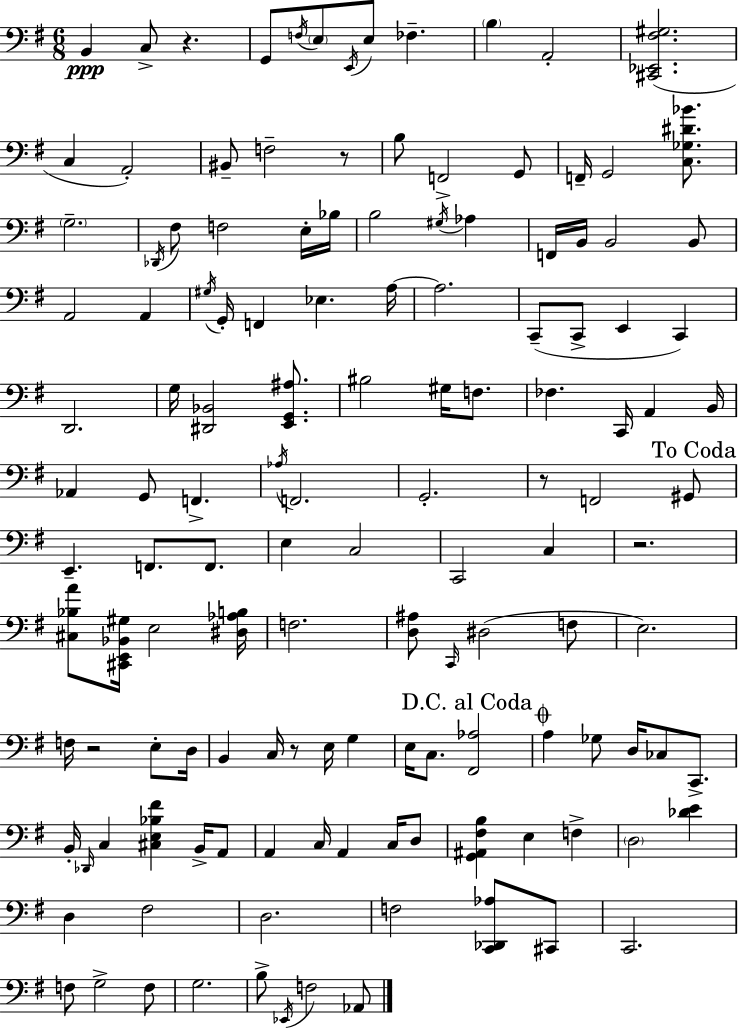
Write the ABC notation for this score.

X:1
T:
M:6/8
L:1/8
K:G clef=bass
!ppp!B,,2 !accent!C, z3 | G,, {/=F,/2} E, {/E,,/2} E, !tenuto!_F,3 | B,2 .A,,4 | ([^C,,_E,,F,^G,]6 |
C,2 .A,,4) | !tenuto!^B,, !tenuto!=F,4 z | B, !accent!=F,,4 G,, | !tenuto!=F,,/2 G,,4 [C,_G,^D_B]3/2 |
!tenuto!G,6 | {/_D,,/2} F, =F,4 .E,/2 _B,/2 | B,4 {/^G,/2} _A,2 | =F,,/2 B,,/2 B,,4 B,, |
A,,4 A,,2 | {/^G,/2} .=G,,/2 =F,,2 _E,3 A,/2- | A,6 | (!tenuto!C,, !accent!C,, E,,2 C,,2) |
D,,6 | G,/2 [^D,,_B,,]4 [E,,G,,^A,]3/2 | ^B,4 ^G,/2 =F,3/2 | _F,3 C,,/2 A,,2 B,,/2 |
_A,,2 G,, !accent!=F,,3 | {/_A,/2} =F,,6 | .G,,6 | z =F,,4 ^G,, "^To Coda"|
!tenuto!E,,3 =F,,3/2 =F,,3/2 | E,2 C,4 | C,,4 C,2 | z6 |
[^C,_B,A] [^C,,E,,_B,,^G,]/2 E,4 [^D,_A,=B,]/2 | =F,6 | [D,^A,] {C,,/2} (^D,4 =F, | E,6) |
=F,/2 z4 .E, D,/2 | B,,2 C,/2 z E,/2 G,2 | E,/2 C,3/2 [F,,_A,]4 "^D.C. al Coda"| !coda!A,2 _G, D,/2 _C, !accent!=C,,3/2 |
.B,,/2 {_D,,/2} C,2 [^C,E,_B,F]2 !accent!=B,,/2 A,, | A,,2 C,/2 A,,2 C,/2 D, | [G,,^A,,F,B,]2 E,2 !accent!=F,2 | D,4 [_DE]2 |
D,2 F,4 | D,6 | =F,4 [C,,_D,,_A,] ^C,, | C,,6 |
=F, !accent!G,4 =F, | G,6 | !accent!B, {/_E,,/2} =F,4 _A,, |]